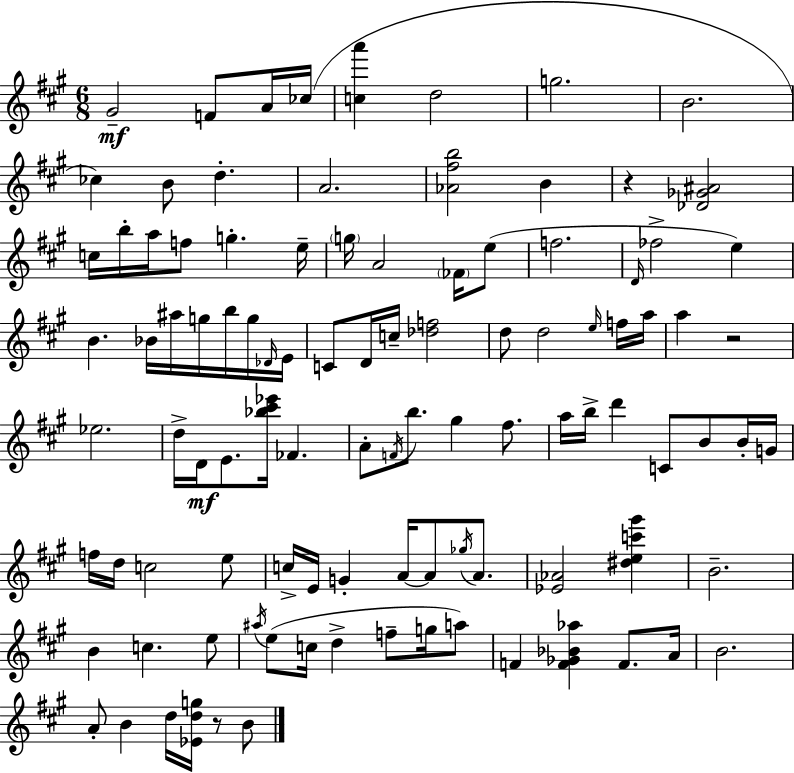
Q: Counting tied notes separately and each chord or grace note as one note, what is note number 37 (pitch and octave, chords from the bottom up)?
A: E4